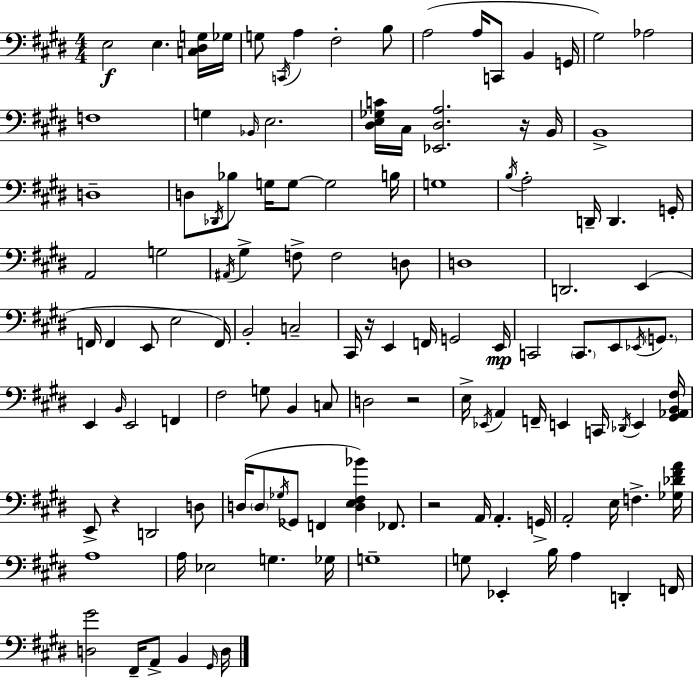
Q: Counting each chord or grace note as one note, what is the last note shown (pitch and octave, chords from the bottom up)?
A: D3